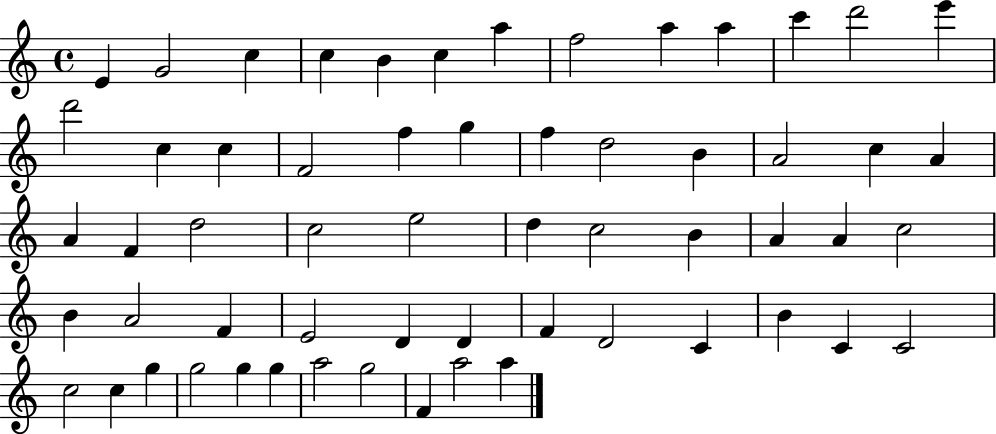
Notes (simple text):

E4/q G4/h C5/q C5/q B4/q C5/q A5/q F5/h A5/q A5/q C6/q D6/h E6/q D6/h C5/q C5/q F4/h F5/q G5/q F5/q D5/h B4/q A4/h C5/q A4/q A4/q F4/q D5/h C5/h E5/h D5/q C5/h B4/q A4/q A4/q C5/h B4/q A4/h F4/q E4/h D4/q D4/q F4/q D4/h C4/q B4/q C4/q C4/h C5/h C5/q G5/q G5/h G5/q G5/q A5/h G5/h F4/q A5/h A5/q